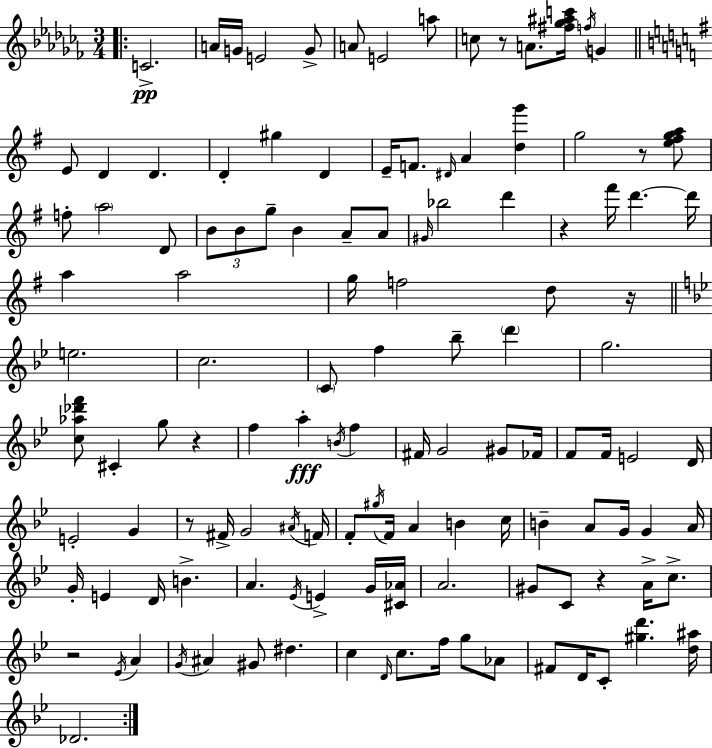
{
  \clef treble
  \numericTimeSignature
  \time 3/4
  \key aes \minor
  \repeat volta 2 { \bar ".|:" c'2.->\pp | a'16 g'16 e'2 g'8-> | a'8 e'2 a''8 | c''8 r8 a'8. <fis'' ges'' ais'' c'''>16 \acciaccatura { f''16 } g'4 | \break \bar "||" \break \key e \minor e'8 d'4 d'4. | d'4-. gis''4 d'4 | e'16-- f'8. \grace { dis'16 } a'4 <d'' g'''>4 | g''2 r8 <e'' fis'' g'' a''>8 | \break f''8-. \parenthesize a''2 d'8 | \tuplet 3/2 { b'8 b'8 g''8-- } b'4 a'8-- a'8 | \grace { gis'16 } bes''2 d'''4 | r4 fis'''16 d'''4.~ d'''16 | \break a''4 a''2 | g''16 f''2 d''8 r16 | \bar "||" \break \key g \minor e''2. | c''2. | \parenthesize c'8 f''4 bes''8-- \parenthesize d'''4 | g''2. | \break <c'' aes'' des''' f'''>8 cis'4-. g''8 r4 | f''4 a''4-.\fff \acciaccatura { b'16 } f''4 | fis'16 g'2 gis'8 fes'16 | f'8 f'16 e'2 d'16 | \break e'2-. g'4 | r8 fis'16-> g'2 \acciaccatura { ais'16 } f'16 | f'8-. \acciaccatura { gis''16 } f'16 a'4 b'4 c''16 | b'4-- a'8 g'16 g'4 a'16 | \break g'16-. e'4 d'16 b'4.-> | a'4. \acciaccatura { ees'16 } e'4-> g'16 <cis' aes'>16 | a'2. | gis'8 c'8 r4 a'16-> c''8.-> | \break r2 \acciaccatura { ees'16 } a'4 | \acciaccatura { g'16 } ais'4 gis'8 dis''4. | c''4 \grace { d'16 } c''8. f''16 g''8 aes'8 | fis'8 d'16 c'8-. <gis'' d'''>4. <d'' ais''>16 | \break des'2. | }
}